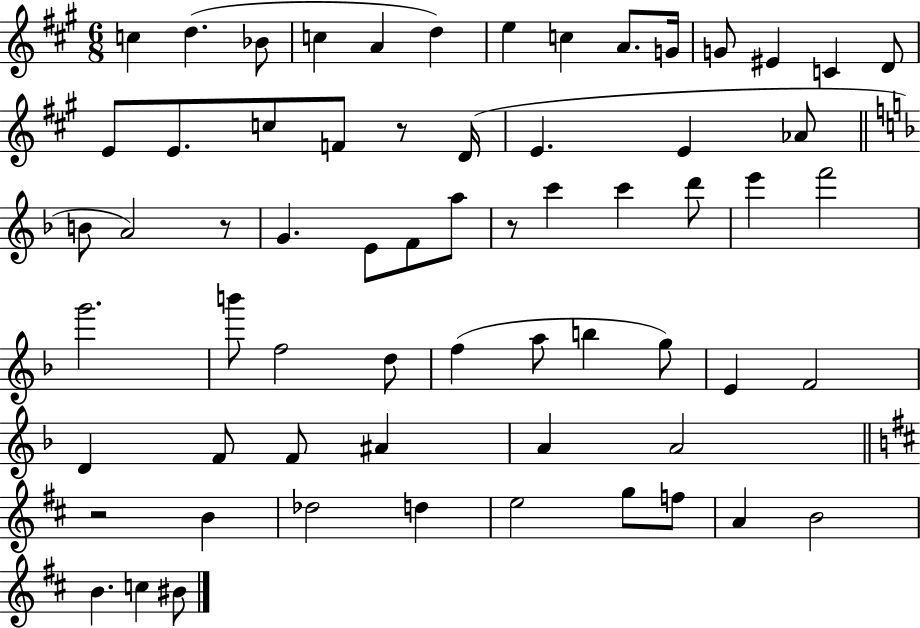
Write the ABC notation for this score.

X:1
T:
M:6/8
L:1/8
K:A
=c2 (d3 _B | =c2 A2 d2) | e2 =c2 A3/2 =G/2 | =G ^E2 =C2 D |
E E3/2 =c =F z (D/2 | E3 E2 _A ||
K:Dm
=B A4) z | G3 E F a | z c'2 c'2 d' | e'2 f'4 |
g'6 | =b' f4 d | (f2 a =b2 g) | E2 F4 |
D2 F F ^A2 | A2 A4 ||
K:Bm
z4 B2 | _d4 =d2 | e4 g =f | A2 B4 |
B3 =c2 ^B |]